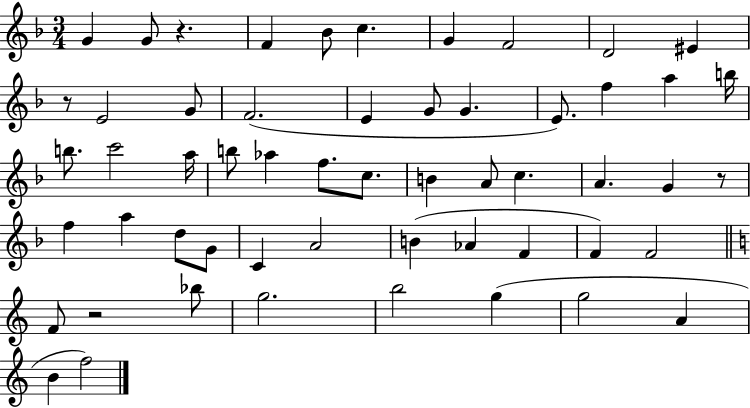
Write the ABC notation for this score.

X:1
T:
M:3/4
L:1/8
K:F
G2 G z3 | F2 B c3 | G2 F4 | D4 ^E2 |
z E4 G | (F6 | E2 G G3 | E3/2) f2 a2 =b/2 |
=b3/2 c'4 a/2 | =b _a2 f3/2 c3/2 | =B2 A c3 | A3 G2 z |
f2 a2 d G | C2 A4 | (=B2 _A2 F2 | F2) F4 ||
K:Am
F z4 _b | g6 | b4 (g2 | g4 A2 |
B2 f4) |]